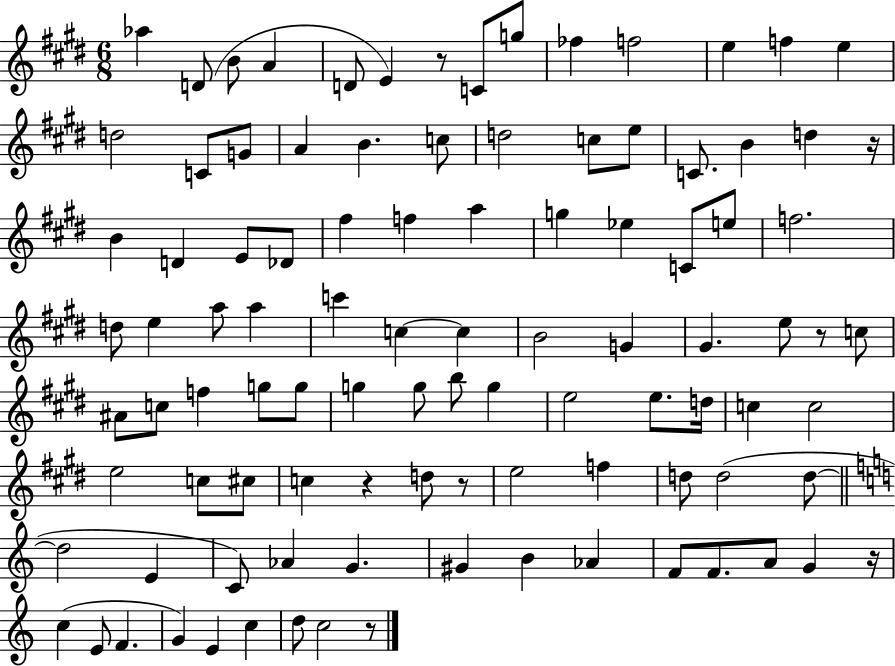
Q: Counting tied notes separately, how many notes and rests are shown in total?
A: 100